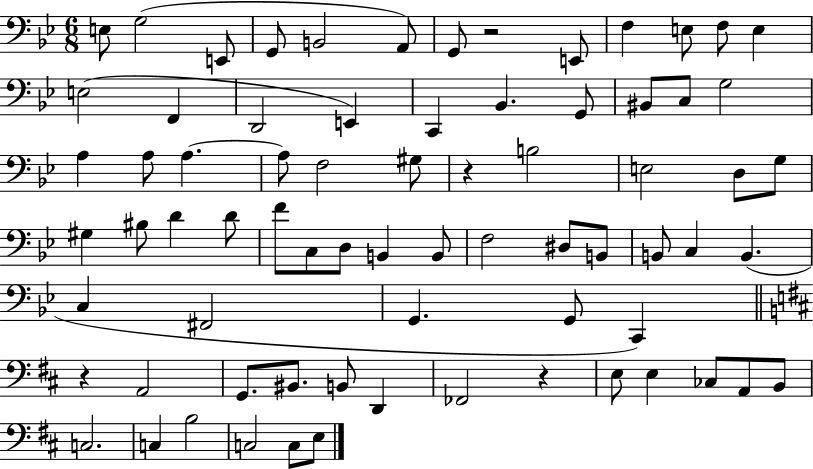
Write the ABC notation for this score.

X:1
T:
M:6/8
L:1/8
K:Bb clef=bass
=E, (G,4 =E,, | G,, =B,,4 A,,) | G,, z4 =E,, | F,2 =E, F, =E,2 |
(=E,4 F,,2 | D,,4 =E,,2) | C,,2 B,,3 G,, | ^B,, C, G,4 |
A,2 A, A,3- | A, F,4 ^G, | z2 =B,4 | =E,4 D, G, |
^G,2 ^B, D2 D | F C, D, =B,,2 =B,, | F,4 ^D, =B,, | =B,, C,2 (=B,,3 |
C,2 ^F,,4 | G,,3 G,, C,,2) ||
K:Bm clef=bass
z2 A,,4 | G,,3/2 ^B,,3/2 =B,, D,,2 | _F,,4 z2 | E, E,2 _C, A,, B,, |
=C,6 | =C,2 B,4 | =C,4 =C, E, |]